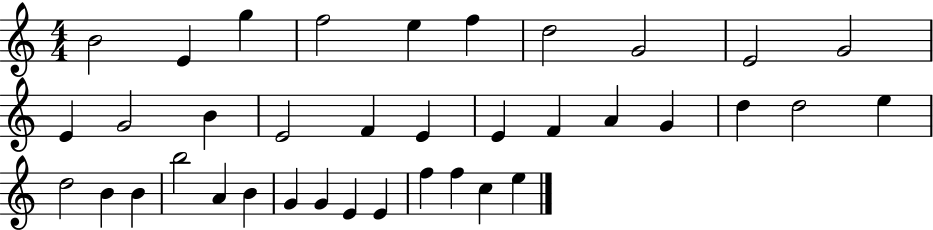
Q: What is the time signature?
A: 4/4